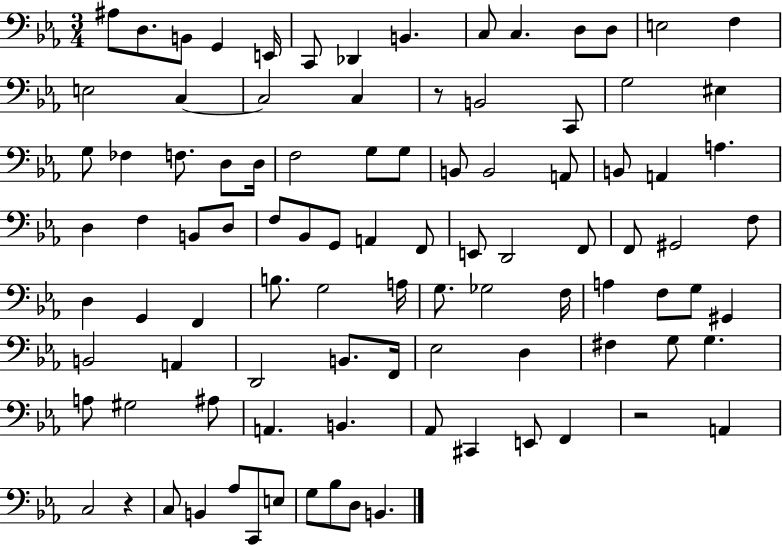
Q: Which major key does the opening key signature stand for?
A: Eb major